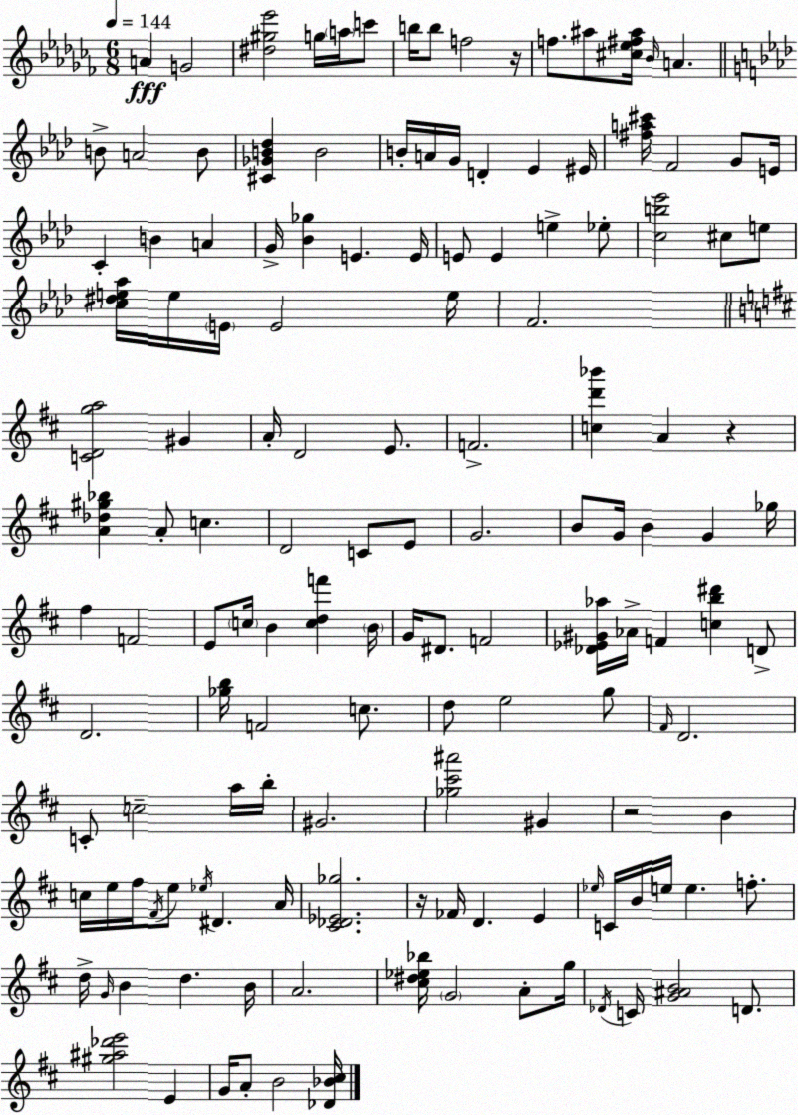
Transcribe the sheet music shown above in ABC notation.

X:1
T:
M:6/8
L:1/8
Q:1/4=144
K:Abm
!fff!=A2 =G4 | [^d^ge']4 =g/2 =a/2 =c' | =b/2 =b =f4 z/2 | =f3/2 ^a [^ce^f^a]/2 {B/2} =A3 ||
K:Ab
!accent!=B =A4 =B | [^C_G=Bd]2 =B4 | .=B/2 =A/2 G/2 .=D2 E2 ^E/2 | [^f=a^c']/2 =F4 G =E/2 |
.C2 =B2 =A2 | !accent!G/2 [B_g]2 =E3 =E/2 | =E =E2 !accent!=e2 ._e | [c=be']4 ^c =e |
[c^d=ea]/2 =e/2 =E/2 =E4 =e/2 | F6 ||
K:Bm
[=CDga]4 ^G2 | .A/2 D4 E3/2 | !accent!=F6 | [=cd'_b']2 A2 z2 |
[A_d^g_b]2 .A =c3 | D4 =C E | G6 | B G/2 B2 G2 _g/2 |
f2 =F4 | E =c/2 B2 [=cd=f']2 B/2 | G/2 ^D3/2 =F4 | [_D_E^G_a]/2 !accent!_A/2 =F2 [=cb^d']2 !accent!=D |
D6 | [_gb]/2 =F4 =c3/2 | d e4 g | {F/2} D6 |
.=C !tenuto!=c4 a/2 .b/2 | ^G6 | [_gc'^a']4 ^G2 | z4 B2 |
=c/2 e/2 f/2 {/F/2} e {/_e/2} ^D3 A/2 | [C_D_E_g]6 | z/2 _F/2 D3 E2 | {_e/2} =C/2 B/2 =e/2 =e3 .=f3/2 |
!accent!d/2 {G/2} B2 d3 B/2 | A6 | [c^d_e_b]/2 G4 .A g/2 | {/_D/2} =C/2 [G^AB]4 =D3/2 |
[^g^a_d'e']4 E2 | G/2 .A B4 [_D_Bc]/2 |]